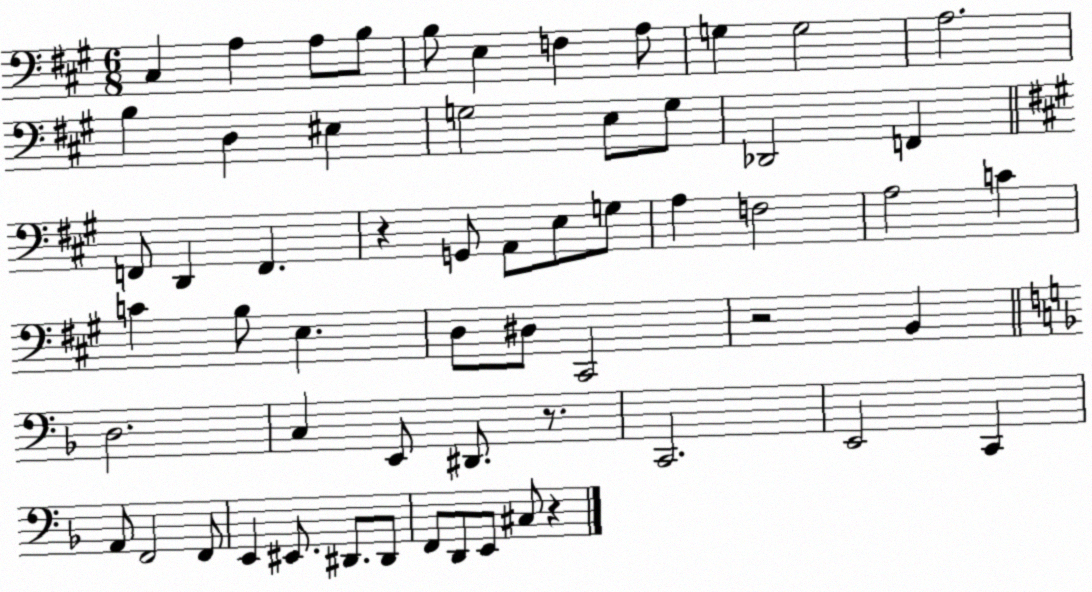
X:1
T:
M:6/8
L:1/8
K:A clef=bass
C,2 A,2 A, B, | B, E,2 =F,2 A, | =G,2 =G,4 | A,6 |
B,2 D,2 ^E,2 | =G,4 E, =G, | _D,,4 =F,,2 ||
K:A clef=bass
=F,, D,,2 =F,,3 | z2 =G,, A,, E, =G, | A,2 =F,4 | A,4 =C2 |
=C2 B, E,3 | D, ^D, C,,4 | z4 B,,2 ||
K:Dm clef=bass
D,6 | C,2 E,, ^D,,3/2 z3/2 | C,,6 | E,,4 C,,2 |
A,, F,,4 F,, | E,,2 ^E,,3/2 ^D,,3/2 ^D,, | F,, D,, E,, ^C, z2 |]